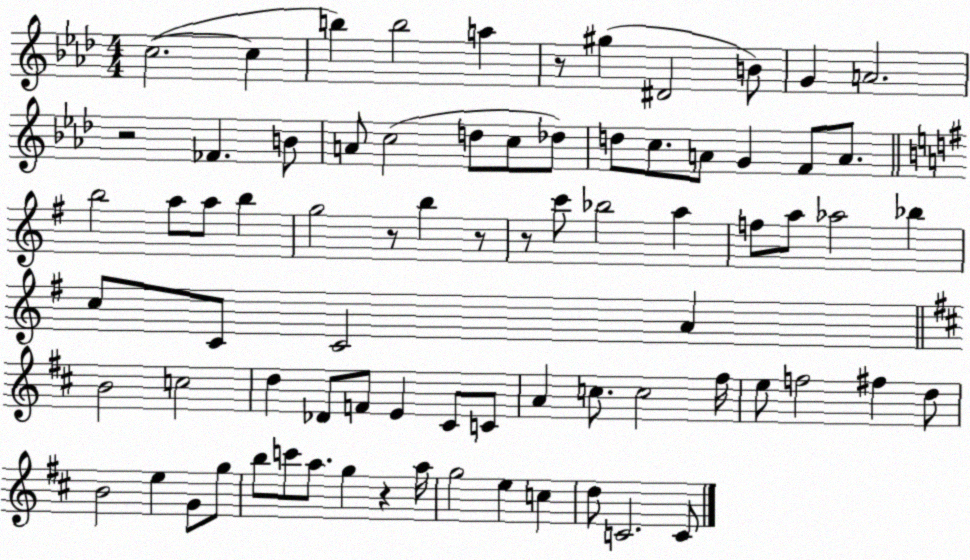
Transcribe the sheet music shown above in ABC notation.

X:1
T:
M:4/4
L:1/8
K:Ab
(c6- c2 | =b2) =b4 =a2 | z (^g2 ^D4 =B) | G2 =A6 |
z4 _F3 =B | =A (c4 =d c _d) | =d c3/2 =A G2 F =A3/2 ||
K:G
b4 a a b2 | g4 z b2 z | z c' _b4 a2 | =f a _a4 _b2 |
c C C4 A2 ||
K:D
B4 =c4 | d2 _D =F E2 C =C | A2 =c3/2 =c4 f/2 | e =f4 ^f2 d |
B4 e2 G g | b =c' a3/2 g2 z2 a/2 | g4 e2 =c2 | d =C6 =C |]